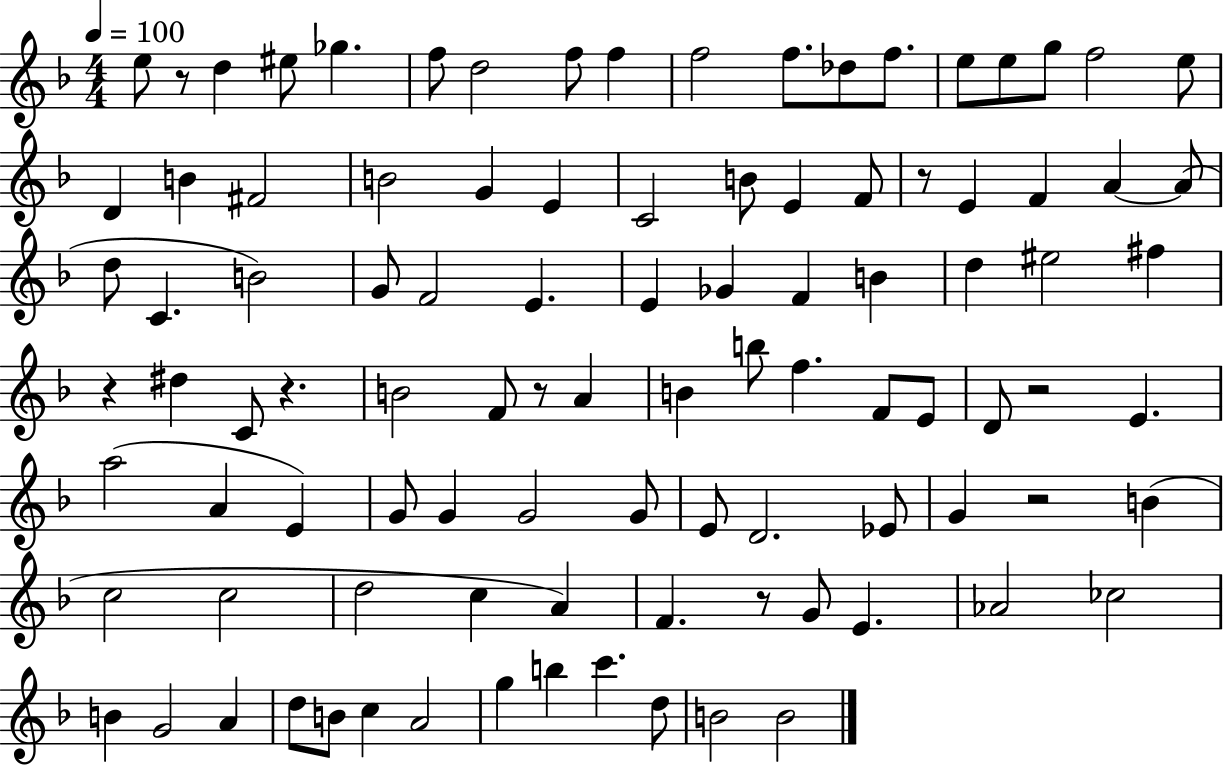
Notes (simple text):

E5/e R/e D5/q E#5/e Gb5/q. F5/e D5/h F5/e F5/q F5/h F5/e. Db5/e F5/e. E5/e E5/e G5/e F5/h E5/e D4/q B4/q F#4/h B4/h G4/q E4/q C4/h B4/e E4/q F4/e R/e E4/q F4/q A4/q A4/e D5/e C4/q. B4/h G4/e F4/h E4/q. E4/q Gb4/q F4/q B4/q D5/q E#5/h F#5/q R/q D#5/q C4/e R/q. B4/h F4/e R/e A4/q B4/q B5/e F5/q. F4/e E4/e D4/e R/h E4/q. A5/h A4/q E4/q G4/e G4/q G4/h G4/e E4/e D4/h. Eb4/e G4/q R/h B4/q C5/h C5/h D5/h C5/q A4/q F4/q. R/e G4/e E4/q. Ab4/h Cb5/h B4/q G4/h A4/q D5/e B4/e C5/q A4/h G5/q B5/q C6/q. D5/e B4/h B4/h